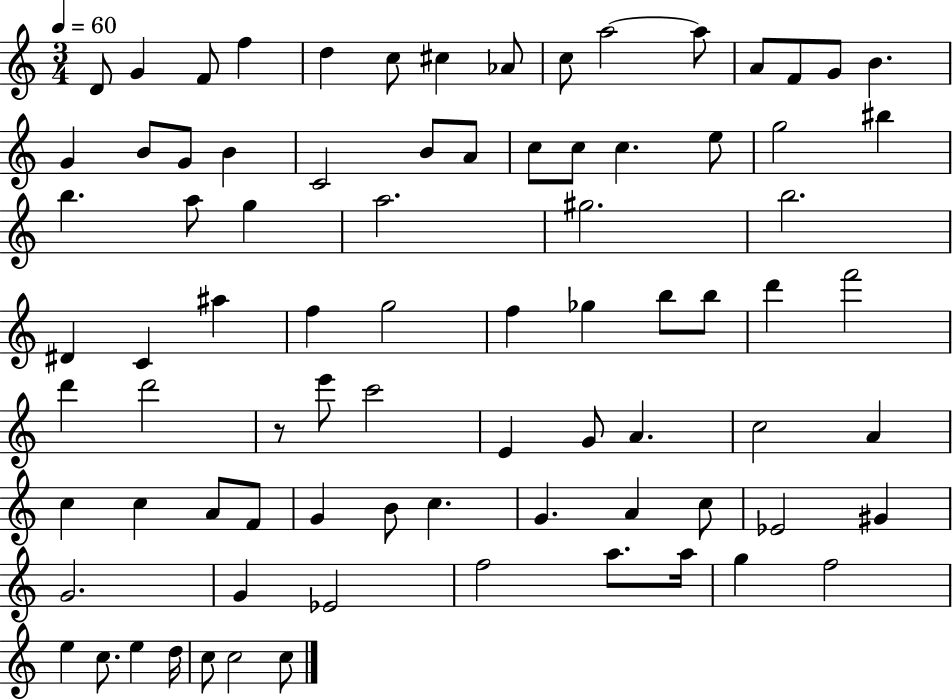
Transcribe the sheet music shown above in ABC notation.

X:1
T:
M:3/4
L:1/8
Q:1/4=60
K:C
D G2 F f2 | d2 c ^c2 _A | c a4- a | A F G B3 |
G2 B G B2 | C4 B A | c c c3 e | g4 ^b2 |
b3 a g2 | a6 | ^g6 | b6 |
^D2 C2 ^a2 | f2 g4 | f2 _g2 b b | d'2 f'4 |
d'2 d'4 | z e' c'4 | E2 G A3 | c4 A2 |
c2 c2 A F | G2 B c3 | G3 A2 c | _E4 ^G2 |
G6 | G2 _E4 | f4 a3/2 a/2 | g2 f4 |
e2 c3/2 e2 d/2 | c c4 c |]